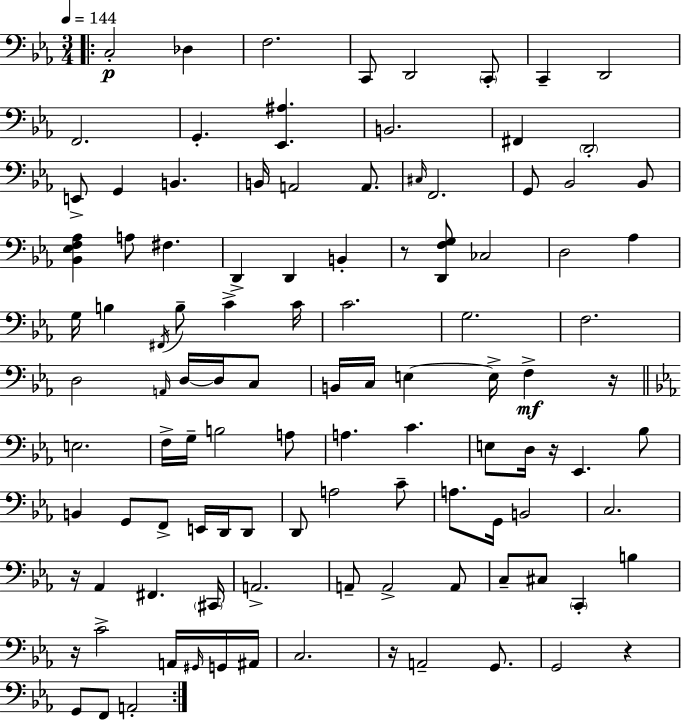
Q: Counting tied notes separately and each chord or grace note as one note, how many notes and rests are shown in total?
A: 108